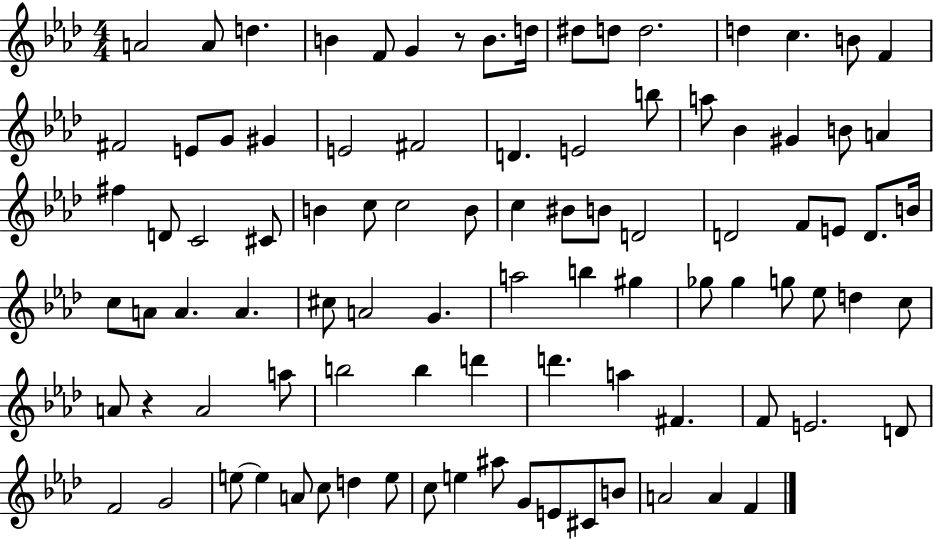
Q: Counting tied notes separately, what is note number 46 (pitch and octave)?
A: B4